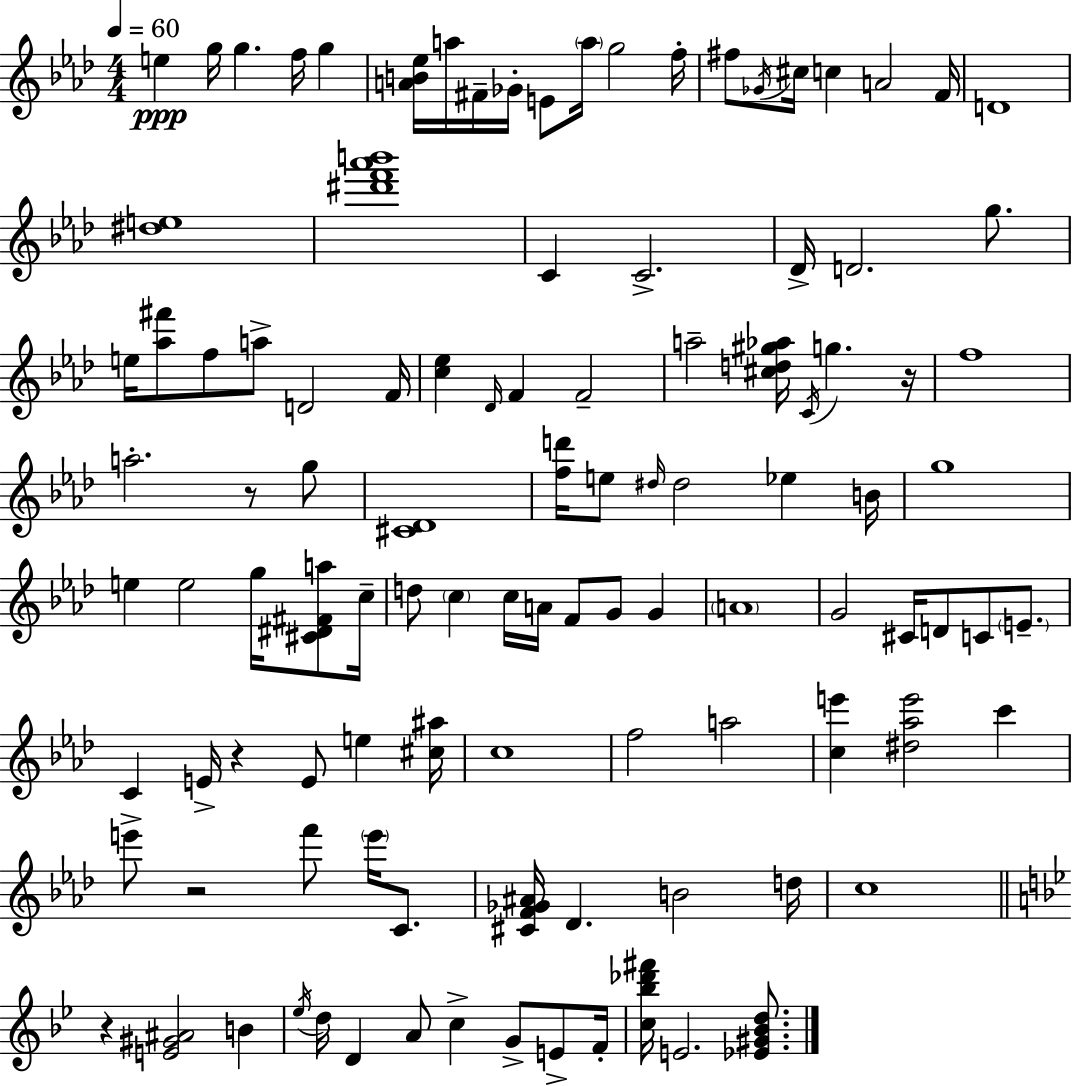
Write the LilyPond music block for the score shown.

{
  \clef treble
  \numericTimeSignature
  \time 4/4
  \key aes \major
  \tempo 4 = 60
  e''4\ppp g''16 g''4. f''16 g''4 | <a' b' ees''>16 a''16 fis'16-- ges'16-. e'8 \parenthesize a''16 g''2 f''16-. | fis''8 \acciaccatura { ges'16 } cis''16 c''4 a'2 f'16 | d'1 | \break <dis'' e''>1 | <dis''' f''' aes''' b'''>1 | c'4 c'2.-> | des'16-> d'2. g''8. | \break e''16 <aes'' fis'''>8 f''8 a''8-> d'2 f'16 | <c'' ees''>4 \grace { des'16 } f'4 f'2-- | a''2-- <cis'' d'' gis'' aes''>16 \acciaccatura { c'16 } g''4. r16 | f''1 | \break a''2.-. r8 g''8 | <cis' des'>1 | <f'' d'''>16 e''8 \grace { dis''16 } dis''2 ees''4 b'16 | g''1 | \break e''4 e''2 g''16 <cis' dis' fis' a''>8 c''16-- | d''8 \parenthesize c''4 c''16 a'16 f'8 g'8 g'4 | \parenthesize a'1 | g'2 cis'16 d'8 c'8 \parenthesize e'8.-- | \break c'4 e'16-> r4 e'8 e''4 <cis'' ais''>16 | c''1 | f''2 a''2 | <c'' e'''>4 <dis'' aes'' e'''>2 c'''4 | \break e'''8-> r2 f'''8 \parenthesize e'''16 c'8. | <cis' f' ges' ais'>16 des'4. b'2 d''16 | c''1 | \bar "||" \break \key g \minor r4 <e' gis' ais'>2 b'4 | \acciaccatura { ees''16 } d''16 d'4 a'8 c''4-> g'8-> e'8-> f'16-. | <c'' bes'' des''' fis'''>16 e'2. <ees' gis' bes' d''>8. | \bar "|."
}